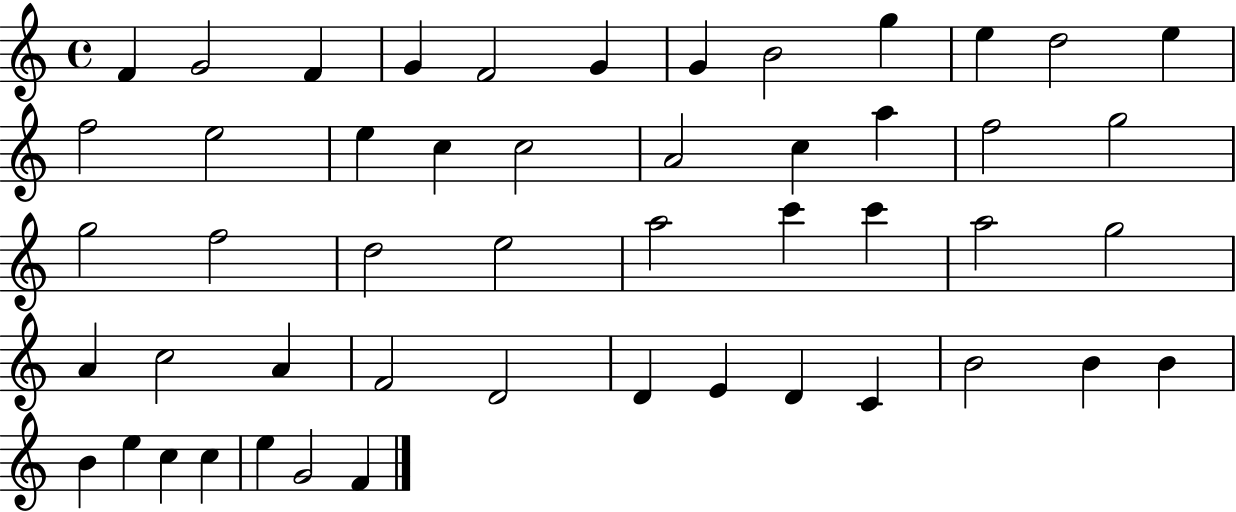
F4/q G4/h F4/q G4/q F4/h G4/q G4/q B4/h G5/q E5/q D5/h E5/q F5/h E5/h E5/q C5/q C5/h A4/h C5/q A5/q F5/h G5/h G5/h F5/h D5/h E5/h A5/h C6/q C6/q A5/h G5/h A4/q C5/h A4/q F4/h D4/h D4/q E4/q D4/q C4/q B4/h B4/q B4/q B4/q E5/q C5/q C5/q E5/q G4/h F4/q